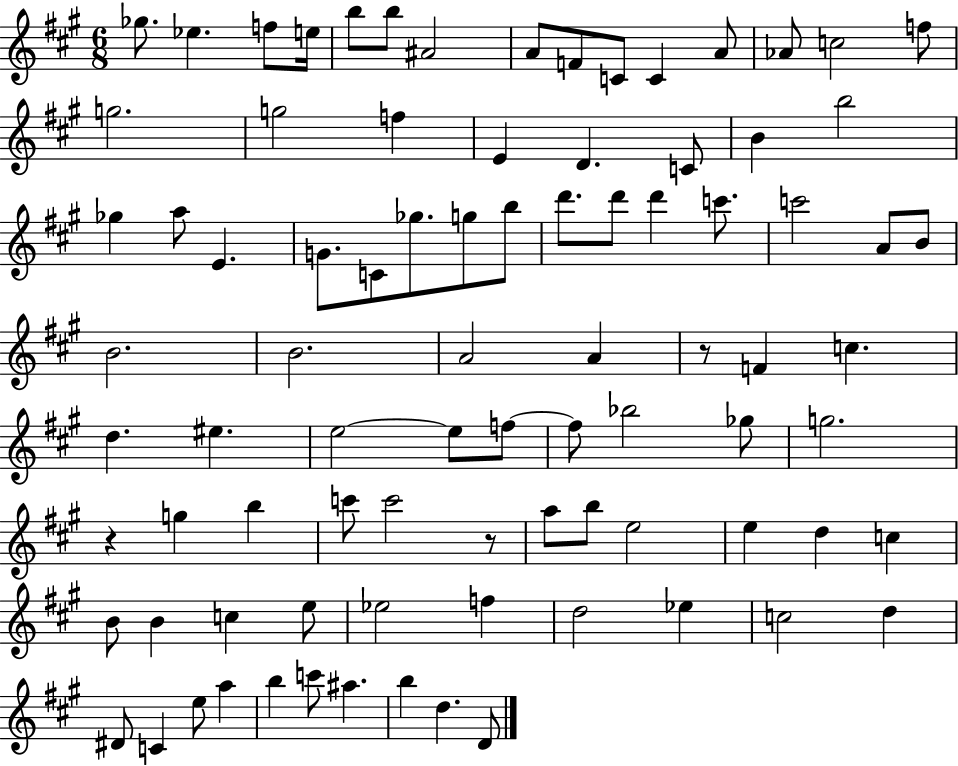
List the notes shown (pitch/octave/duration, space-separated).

Gb5/e. Eb5/q. F5/e E5/s B5/e B5/e A#4/h A4/e F4/e C4/e C4/q A4/e Ab4/e C5/h F5/e G5/h. G5/h F5/q E4/q D4/q. C4/e B4/q B5/h Gb5/q A5/e E4/q. G4/e. C4/e Gb5/e. G5/e B5/e D6/e. D6/e D6/q C6/e. C6/h A4/e B4/e B4/h. B4/h. A4/h A4/q R/e F4/q C5/q. D5/q. E#5/q. E5/h E5/e F5/e F5/e Bb5/h Gb5/e G5/h. R/q G5/q B5/q C6/e C6/h R/e A5/e B5/e E5/h E5/q D5/q C5/q B4/e B4/q C5/q E5/e Eb5/h F5/q D5/h Eb5/q C5/h D5/q D#4/e C4/q E5/e A5/q B5/q C6/e A#5/q. B5/q D5/q. D4/e